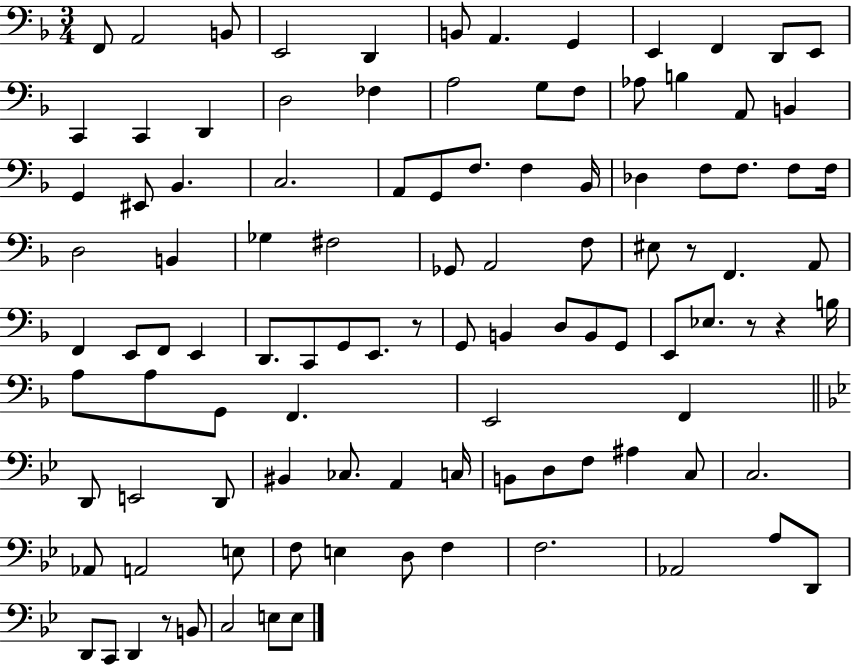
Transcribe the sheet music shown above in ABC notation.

X:1
T:
M:3/4
L:1/8
K:F clef=bass
F,, A,,4 =B,, | E,,4 D,,2 | =B,, A,,3 G,,2 | E,,2 F,,2 D,, E,, |
C,,2 C,,2 D,,2 | D,4 _F,2 | A,4 G, F, | _A, =B,2 =A,, =B,,2 |
G,,2 ^E,, B,,3 | C,6 | A,, G,, F,3/2 F,2 B,,/2 | _D,2 F, F,3/2 F, F,/2 |
D,4 =B,,2 | _G,2 ^F,4 | _G,, A,,4 F, | ^E, z F,,3 A,, |
F,,2 E,, F,, E,,2 | D,,3/2 C,, G,, E,,3/2 z | G,, =B,,2 D, =B,, G,, | E,, _E,3/2 z z2 =B,/2 |
A, A, G,, F,,3 | E,,4 F,,2 ||
K:Bb clef=bass
D,, =E,,4 D,, | ^B,,2 _C,3/2 A,,2 =C,/2 | =B,, D, F, ^A,2 C, | C,6 |
_A,, =A,,4 =E, | F, =E,2 D, F,2 | F,6 | _A,,4 =A, D,, |
D,, C,, D,,2 z =B,, | C,4 =E, =E, |]